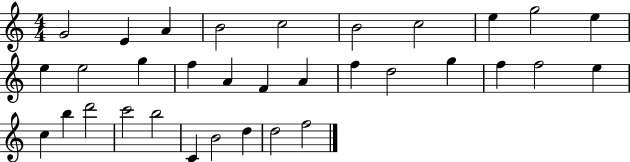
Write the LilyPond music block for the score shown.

{
  \clef treble
  \numericTimeSignature
  \time 4/4
  \key c \major
  g'2 e'4 a'4 | b'2 c''2 | b'2 c''2 | e''4 g''2 e''4 | \break e''4 e''2 g''4 | f''4 a'4 f'4 a'4 | f''4 d''2 g''4 | f''4 f''2 e''4 | \break c''4 b''4 d'''2 | c'''2 b''2 | c'4 b'2 d''4 | d''2 f''2 | \break \bar "|."
}